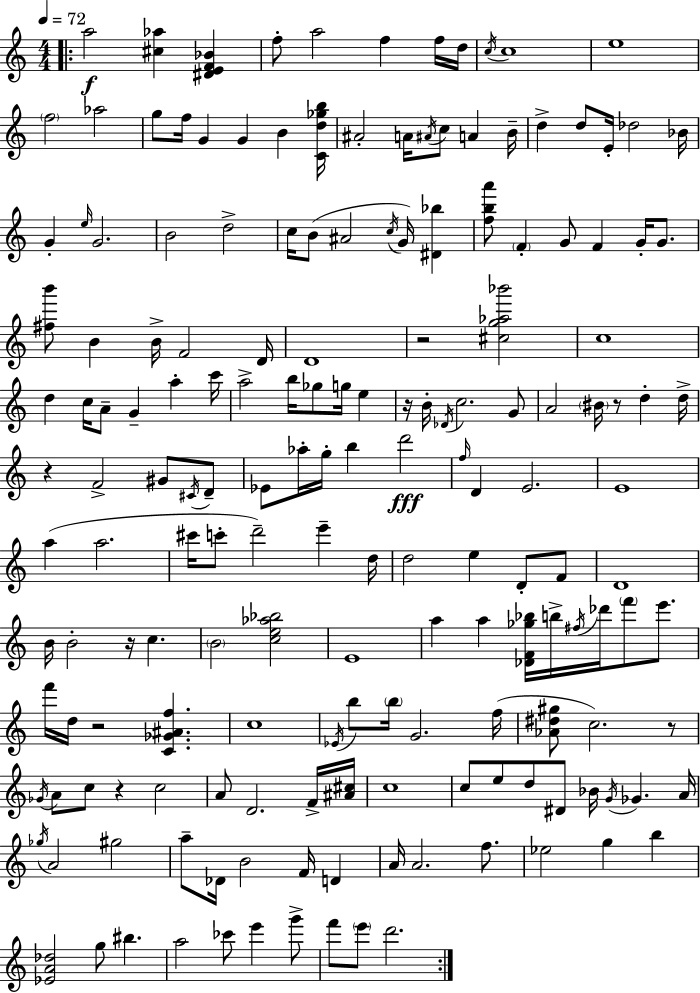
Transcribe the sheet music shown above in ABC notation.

X:1
T:
M:4/4
L:1/8
Q:1/4=72
K:Am
|: !f!a4 [^c_a]2 [^DEF_B]2 | .f a4 f2 f/2 d/2 | {/c/2} c8 | e8 |
f4 _a4 | g f/2 G2 G2 B2 [Cd_gb]/2 | .^A4 =A/2 {/^A/2} c =A2 !tenuto!B/2 | !accent!d2 d .E/2 _d4 _B/2 |
.G2 {e/2} G6 | B4 !accent!d4 | c/2 (B ^A4 {/c/2} G/2) [^D_b]2 | [fba'] .F2 G F2 .G/2 G3/2 |
[^fb'] B2 !accent!B/2 =F4 D/2 | D8 | z4 [^cg_a_b']4 | c8 |
d2 c/2 !tenuto!A !tenuto!G2 .a2 c'/2 | !accent!a4 b/2 _g =g/2 e2 | z/2 .B/2 {/_D/2} c6 G | A4 ^B/2 z .d2 !accent!d/2 |
z2 !accent!F4 ^G {/^C/2} !tenuto!D | _E ._a/2 .g/2 b2 !fff!d'4 | {f/2} D2 E6 | E8 |
(a2 a6 | ^c'/2 .=c' !tenuto!d'4) !tenuto!e'2 d/2 | d4 e2 .D F | D8 |
B/2 .B4 z/2 c3 | B4 [ce_a_b]4 | E8 | a2 a2 [_DF_g_b]/2 !accent!=b/2 {/^f/2} _d'/2 =f' e'3/2 |
f'/2 d/2 z4 [C_G^Af]3 | c8 | {/_E/2} b b/2 G6 (f/2 | [_A^d^g] c6) z |
{/_G/2} A c z2 c4 | A D6 !accent!F/2 [^A^c]/2 | c8 | c e d ^D _B/2 {/G/2} _G3 A/2 |
{/_g/2} A4 ^g4 | !tenuto!a _D/2 B4 F/2 =D2 | A/2 A6 f3/2 | _e4 g2 b2 |
[_EA_d]4 g ^b3 | a4 _c' e'2 !accent!g' | f' e' d'6 :|